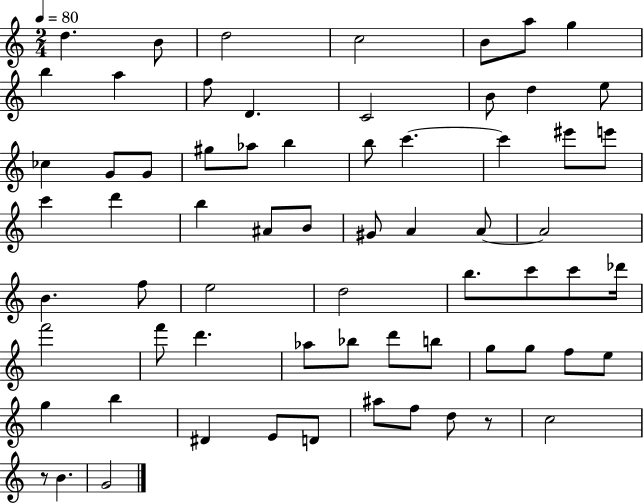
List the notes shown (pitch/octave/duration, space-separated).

D5/q. B4/e D5/h C5/h B4/e A5/e G5/q B5/q A5/q F5/e D4/q. C4/h B4/e D5/q E5/e Cb5/q G4/e G4/e G#5/e Ab5/e B5/q B5/e C6/q. C6/q E#6/e E6/e C6/q D6/q B5/q A#4/e B4/e G#4/e A4/q A4/e A4/h B4/q. F5/e E5/h D5/h B5/e. C6/e C6/e Db6/s F6/h F6/e D6/q. Ab5/e Bb5/e D6/e B5/e G5/e G5/e F5/e E5/e G5/q B5/q D#4/q E4/e D4/e A#5/e F5/e D5/e R/e C5/h R/e B4/q. G4/h